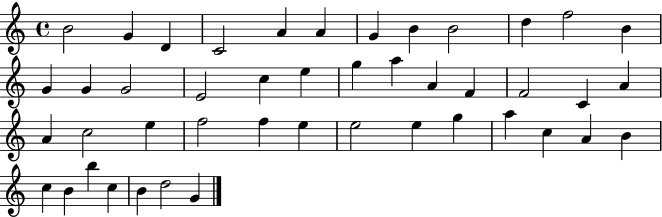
B4/h G4/q D4/q C4/h A4/q A4/q G4/q B4/q B4/h D5/q F5/h B4/q G4/q G4/q G4/h E4/h C5/q E5/q G5/q A5/q A4/q F4/q F4/h C4/q A4/q A4/q C5/h E5/q F5/h F5/q E5/q E5/h E5/q G5/q A5/q C5/q A4/q B4/q C5/q B4/q B5/q C5/q B4/q D5/h G4/q